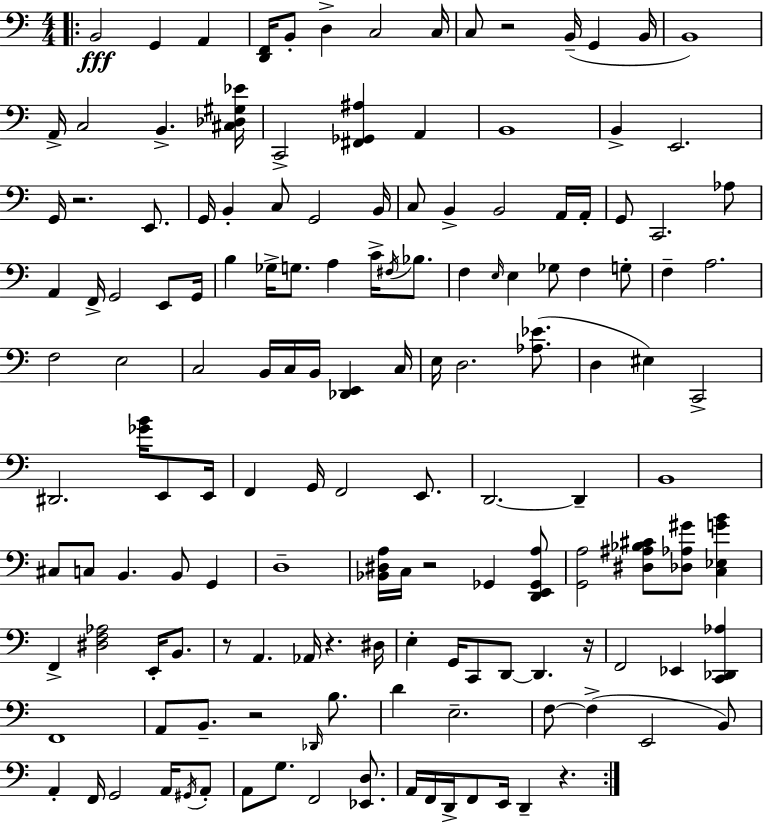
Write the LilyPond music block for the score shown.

{
  \clef bass
  \numericTimeSignature
  \time 4/4
  \key a \minor
  \repeat volta 2 { \bar ".|:" b,2\fff g,4 a,4 | <d, f,>16 b,8-. d4-> c2 c16 | c8 r2 b,16--( g,4 b,16 | b,1) | \break a,16-> c2 b,4.-> <cis des gis ees'>16 | c,2-> <fis, ges, ais>4 a,4 | b,1 | b,4-> e,2. | \break g,16 r2. e,8. | g,16 b,4-. c8 g,2 b,16 | c8 b,4-> b,2 a,16 a,16-. | g,8 c,2. aes8 | \break a,4 f,16-> g,2 e,8 g,16 | b4 ges16-> g8. a4 c'16-> \acciaccatura { fis16 } bes8. | f4 \grace { e16 } e4 ges8 f4 g8-. | f4-- a2. | \break f2 e2 | c2 b,16 c16 b,16 <des, e,>4 c16 | e16 d2. <aes ees'>8.( | d4 eis4) c,2-> | \break dis,2. <ges' b'>16 e,8 e,16 | f,4 g,16 f,2 e,8. | d,2.~ d,4-- | b,1 | \break cis8 c8 b,4. b,8 g,4 | d1-- | <bes, dis a>16 c16 r2 ges,4 <d, e, ges, a>8 | <g, a>2 <dis ais bes cis'>8 <des aes gis'>8 <c ees g' b'>4 | \break f,4-> <dis f aes>2 e,16-. b,8. | r8 a,4. aes,16 r4. dis16 | e4-. g,16 c,8 d,8~ d,4. r16 | f,2 ees,4 <c, des, aes>4 | \break f,1 | a,8 b,8.-- r2 \grace { des,16 } b8. | d'4 e2.-- | f8~ f4->( e,2 b,8) | \break a,4-. f,16 g,2 a,16 \acciaccatura { gis,16 } a,8-. | a,8 g8. f,2 <ees, d>8. | a,16 f,16 d,16-> f,8 e,16 d,4-- r4. | }
}